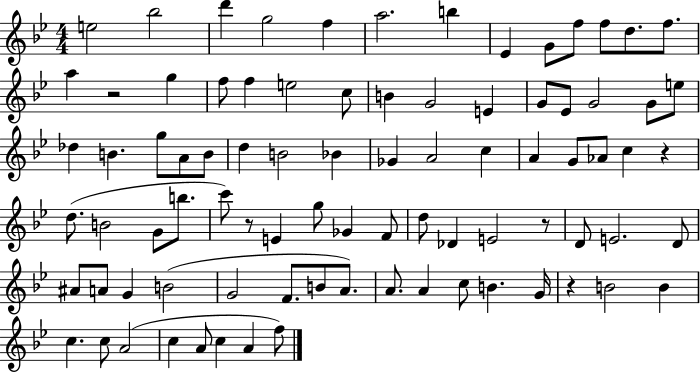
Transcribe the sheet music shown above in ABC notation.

X:1
T:
M:4/4
L:1/8
K:Bb
=e4 b4 | d'2 g4 f2 | a6 =b2 | E2 G f f d3/2 f3/2 |
a2 z4 g2 | f f2 =e4 c | =B2 G4 =E2 | G E G4 G =e |
_d2 =B3 g A =B | d2 =B4 _B2 | _G2 A4 c2 | A2 G _A c2 z2 |
(d3/2 =B4 G =b3/2 | c') z =E2 g _G2 F | d _D2 =E4 z | D =E6 D |
^A =A G2 (=B4 | G4 F3/2 =B A3/2) | A3/2 A2 c =B3 G/2 | z2 =B4 =B2 |
c3 c (A4 | c2 A c2 A2 f) |]